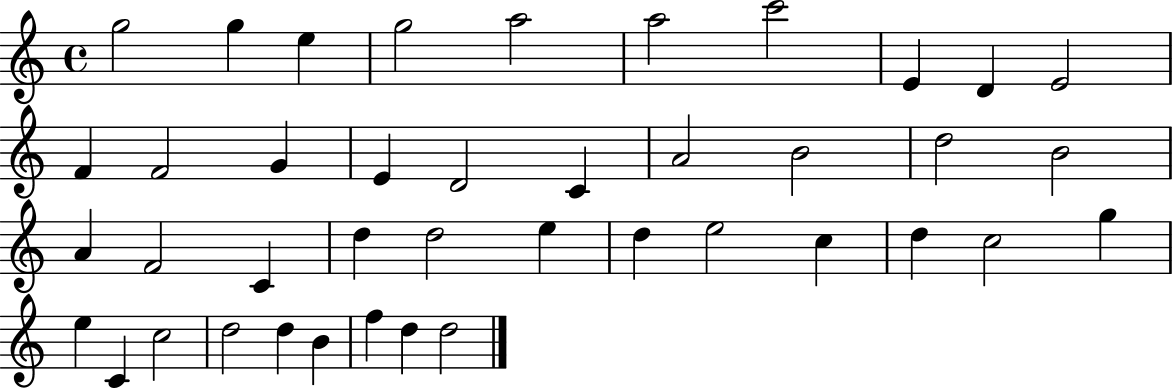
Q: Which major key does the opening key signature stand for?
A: C major